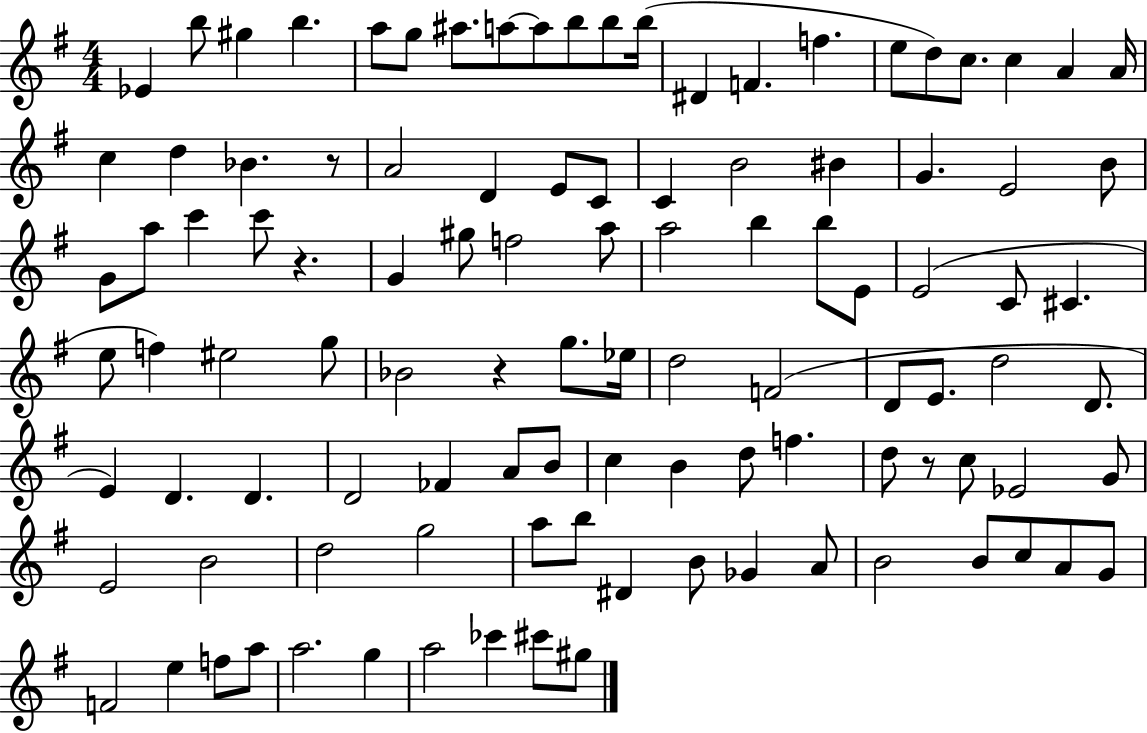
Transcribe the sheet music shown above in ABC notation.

X:1
T:
M:4/4
L:1/8
K:G
_E2 b ^g2 b3 | a g ^a3/2 =a- =a b b (b/2 | ^D2 =F3 =f3 | e d) c3/2 c2 A2 A/2 |
c2 d2 _B3 z | A4 D2 E C | C2 B4 ^B2 | G3 E4 B |
G a c'2 c' z3 | G2 ^g =f4 a | a4 b2 b E | (E4 C ^C3 |
e =f2) ^e4 g | _B4 z2 g3/2 _e/2 | d4 (=F4 | D E3/2 d4 D3/2 |
E2) D3 D3 | D4 _F2 A B | c2 B2 d =f3 | d z c _E4 G |
E4 B4 | d4 g4 | a b ^D2 B _G2 A | B4 B c A G |
=F4 e2 =f a | a6 g2 | a4 _c'2 ^c' ^g |]